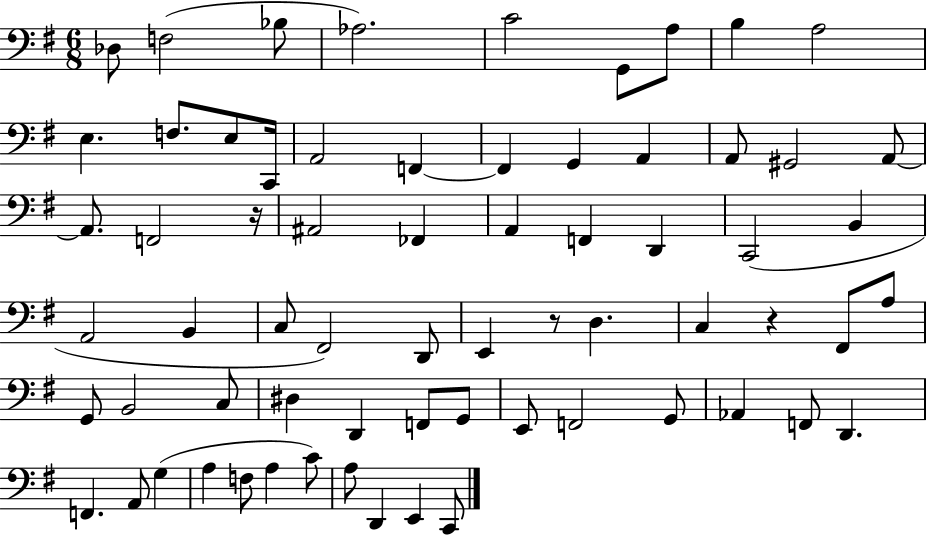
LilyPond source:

{
  \clef bass
  \numericTimeSignature
  \time 6/8
  \key g \major
  des8 f2( bes8 | aes2.) | c'2 g,8 a8 | b4 a2 | \break e4. f8. e8 c,16 | a,2 f,4~ | f,4 g,4 a,4 | a,8 gis,2 a,8~ | \break a,8. f,2 r16 | ais,2 fes,4 | a,4 f,4 d,4 | c,2( b,4 | \break a,2 b,4 | c8 fis,2) d,8 | e,4 r8 d4. | c4 r4 fis,8 a8 | \break g,8 b,2 c8 | dis4 d,4 f,8 g,8 | e,8 f,2 g,8 | aes,4 f,8 d,4. | \break f,4. a,8 g4( | a4 f8 a4 c'8) | a8 d,4 e,4 c,8 | \bar "|."
}